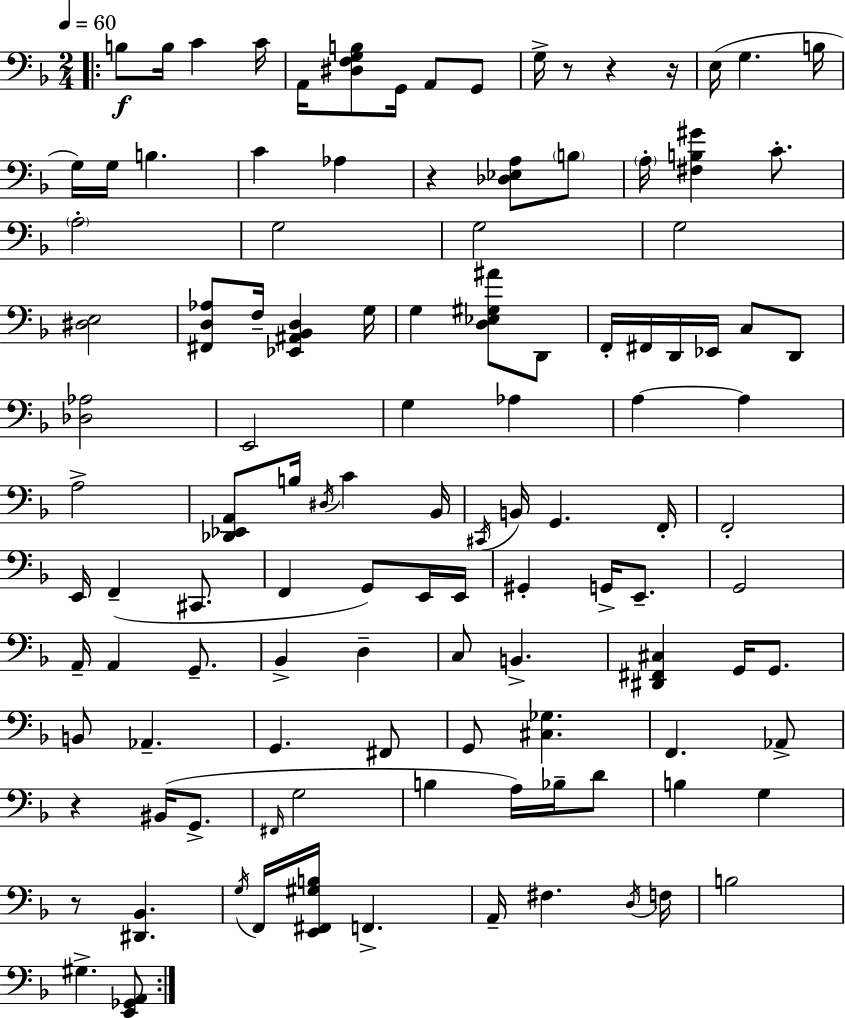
X:1
T:
M:2/4
L:1/8
Q:1/4=60
K:F clef=bass
|: !f!=B, =B,/2 C2 C/2 | A,,/2 [^D,F,G,=B,] G,,/2 A,, G,, | !accent!G,/2 z z2 z/2 | (E,/2 G,3 =B,/2 |
G,/2) G,/2 =B,3 | C2 _A,2 | z2 [_D,_E,A,] =B, | .A,/2 [^F,=B,^G]2 .C3/2 |
.A,4 | G,4 | G,4 | G,4 |
[^D,E,]4 | [^F,,D,_A,] !tenuto!=F,/2 [_E,,^A,,B,,D,]2 G,/2 | G,2 [D,_E,^G,^A] D,, | .F,,/2 ^F,,/2 D,,/2 _E,,/2 C, D,, |
[_D,_A,]4 | E,,4 | G,2 _A,2 | A,2- A,2 |
!accent!A,4 | [_D,,_E,,A,,] =B,/2 {/^D,/2} C2 _B,,/2 | {/^C,,/2} =B,,/2 G,,3 .F,,/2 | .F,,4 |
E,,/2 (!tenuto!F,,2 ^C,,3/2 | F,,2 G,,) E,,/2 E,,/2 | .^G,,2 !accent!=G,,/2 !tenuto!E,,3/2 | G,,4 |
!tenuto!A,,/2 A,,2 !tenuto!G,,3/2 | !accent!B,,2 !tenuto!D,2 | C, !accent!=B,,3 | [^D,,^F,,^C,]2 G,,/2 G,,3/2 |
=B,, !tenuto!_A,,3 | G,,3 ^F,, | G,, [^C,_G,]3 | F,,3 !accent!_A,, |
z2 (^B,,/2 !accent!G,,3/2 | {^F,,/2} G,4 | =B,2 A,/2) !tenuto!_B,/2 D | =B,2 G,2 |
z [^D,,B,,]3 | {/G,/2} F,,/2 [E,,^F,,^G,=B,]/2 !accent!=F,,3 | !tenuto!A,,/2 ^F,3 {/D,/2} =F,/2 | =B,4 |
!accent!^G,3 [E,,_G,,A,,] :|